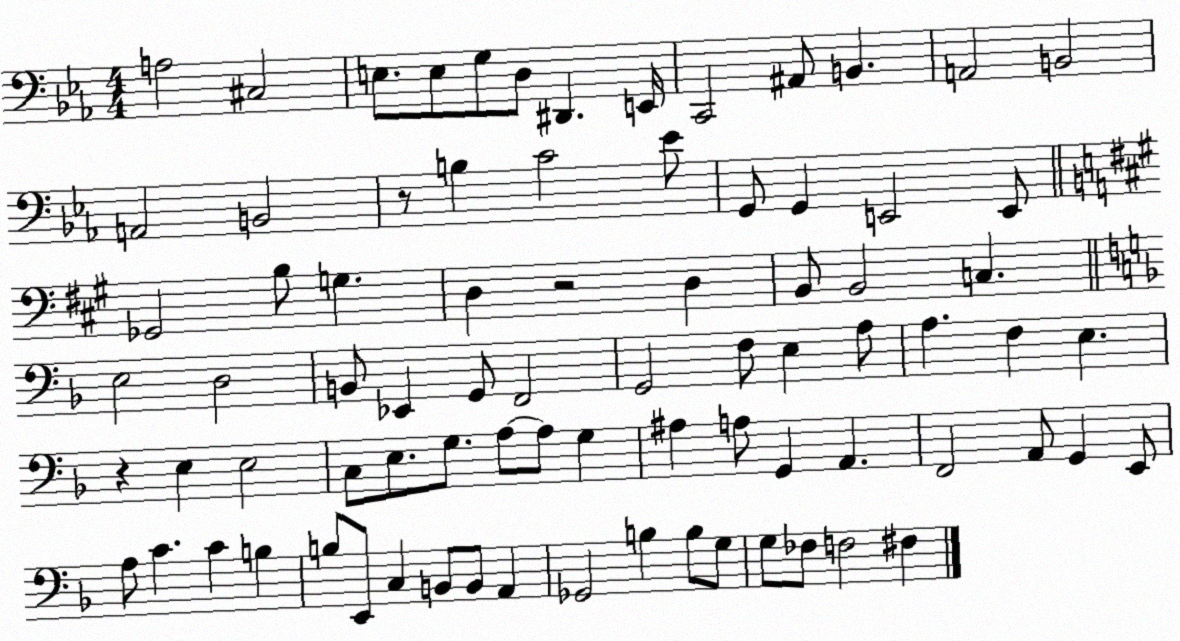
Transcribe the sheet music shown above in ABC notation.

X:1
T:
M:4/4
L:1/8
K:Eb clef=bass
=A,4 ^C,4 | =E,3/2 =E, G, D, ^D,,3 =E,,/2 | C,,4 ^A,, =B,,3 | =A,,4 =B,,4 |
=A,,4 =B,,4 | z =B,2 C4 E | G,, G,,2 =E,,4 =E,, ||
K:A clef=bass
_G,,4 B, =G,3 | D,2 z4 D,2 | B,, B,,4 =C,3 ||
K:F clef=bass
E,4 D,4 | =B,, _E,,2 G,, F,,4 | G,,4 F, E,2 A, | A,3 F,2 E,3 |
z2 E,2 E,4 | C, E,3/2 G,3/2 A,- A, G,2 | ^A,2 =A, G,,2 =A,,3 | F,,4 A,, G,,2 E,, |
A, C3 C2 =B,2 | =B, E,, C,2 =B,, =B,, A,,2 | _G,,4 =B,2 =B, =G, | G, _F, =F,4 ^F,2 |]